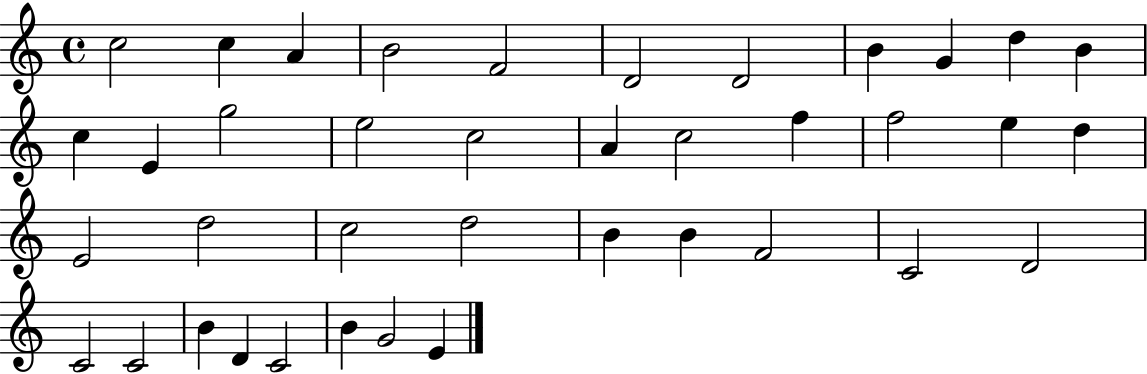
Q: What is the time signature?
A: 4/4